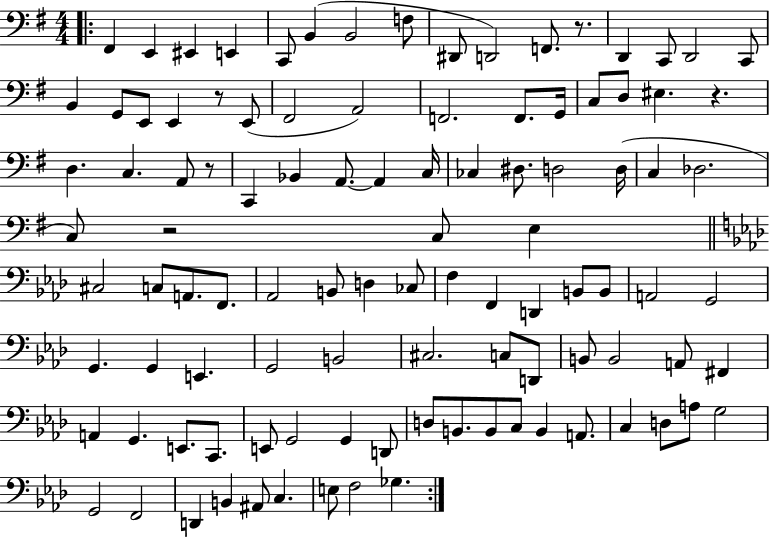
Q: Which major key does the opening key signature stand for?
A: G major